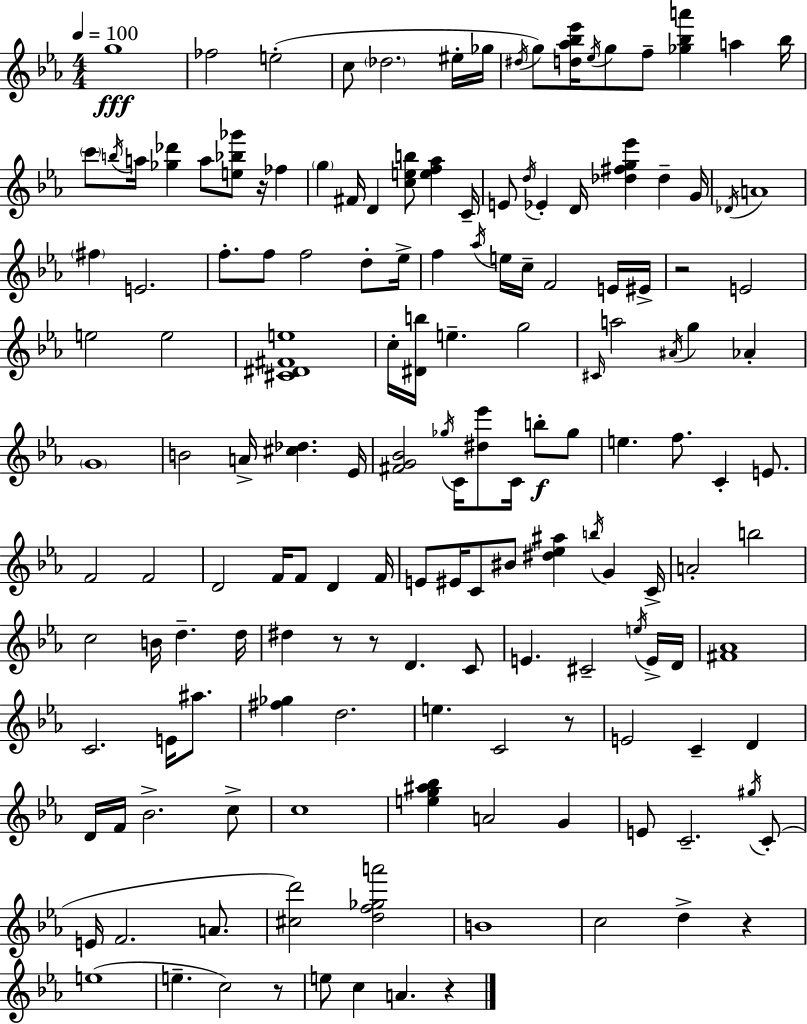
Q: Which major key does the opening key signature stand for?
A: Eb major